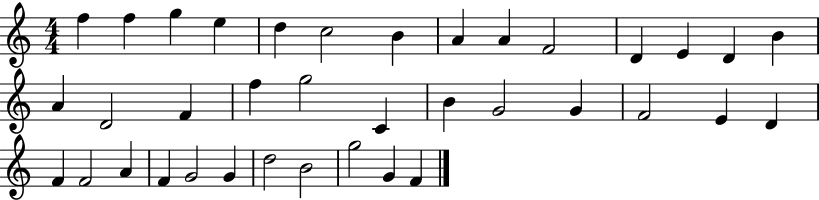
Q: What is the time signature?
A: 4/4